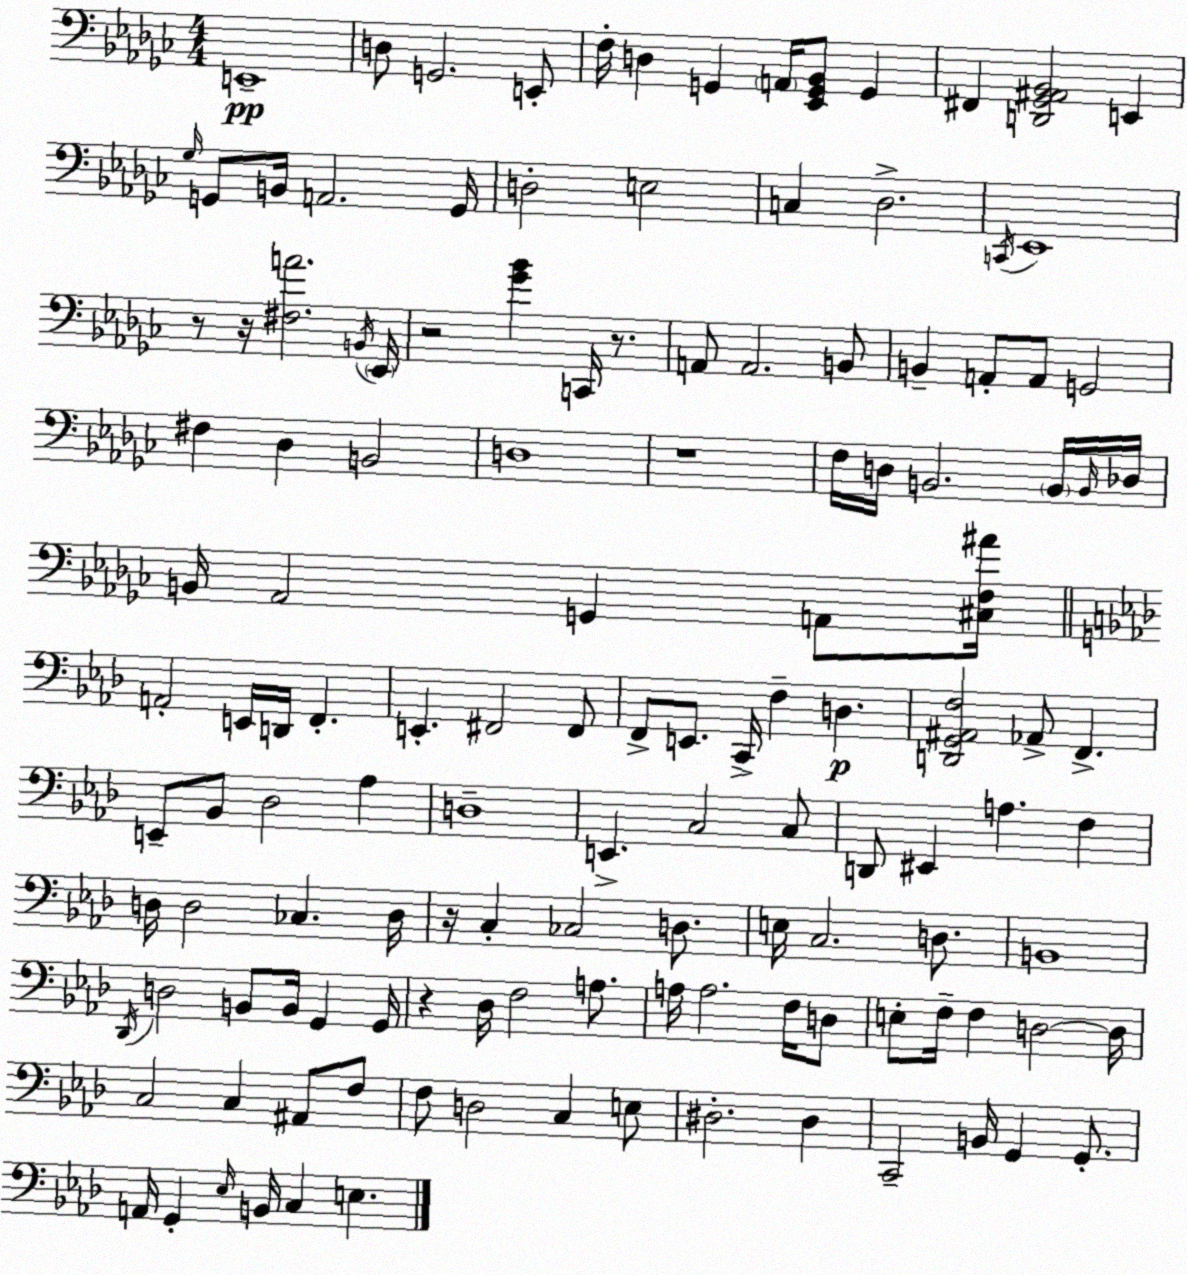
X:1
T:
M:4/4
L:1/8
K:Ebm clef=bass
!pp!!tenuto!=E,,8 | =D, =G,,6 .=E,, | .F,/2 =D,2 =G,,2 =A,,/2 [E,,=G,,B,,] =G,,2 | ^F,,2 [=D,,G,,^A,,B,,]4 =E,,2 |
{G,/2} =G,, =B,,/2 =A,,6 =G,,/2 | .=D,4 =E,4 | =C,2 !accent!D,6 | {/=C,,/2} E,,8 |
z z/2 [^F,=A]6 {/=B,,/2} E,,/2 | z4 [GB]2 =C,,/2 z3/2 | =A,, =A,,6 =B,, | !tenuto!=B,,2 .=A,, =A,, =G,,4 |
^F,2 D,2 =B,,4 | =D,8 | z8 | F,/2 =D,/2 =B,,6 =B,,/2 {=B,,/2} _D,/2 |
=B,,/2 A,,4 =G,,2 =A,, [^C,F,^A]/2 ||
K:Ab clef=bass
.=A,,4 =E,,/2 =D,,/2 .F,,3 | .=E,,3 ^F,,4 ^F,, | !accent!F,, =E,,3/2 !accent!C,,/2 !tenuto!F,2 !p!=D,3 | [=D,,G,,^A,,F,]4 !accent!_A,, !accent!F,,3 |
!tenuto!=E,, B,, D,4 A,2 | !tenuto!=D,8 | !accent!=E,,3 C,4 C, | =D,, ^E,,2 =A,3 F,2 |
=D,/2 =D,4 _C,3 =D,/2 | z/2 .C,2 _C,4 =D,3/2 | =E,/2 C,6 =D,3/2 | =B,,8 |
{/D,,/2} =D,4 =B,, =B,,/2 G,,2 G,,/2 | z2 D,/2 F,4 =A,3/2 | =A,/2 =A,6 F,/2 =D, | .=E, !tenuto!F,/2 F,2 =D,4- =D,/2 |
C,4 C,2 ^A,, F, | F, =D,4 C,2 =E, | .^D,6 ^D,2 | !tenuto!C,,4 =B,,/2 G,,2 .G,,3/2 |
=A,,/2 .G,,2 {E,/2} =B,,/2 C,2 =E,3 |]